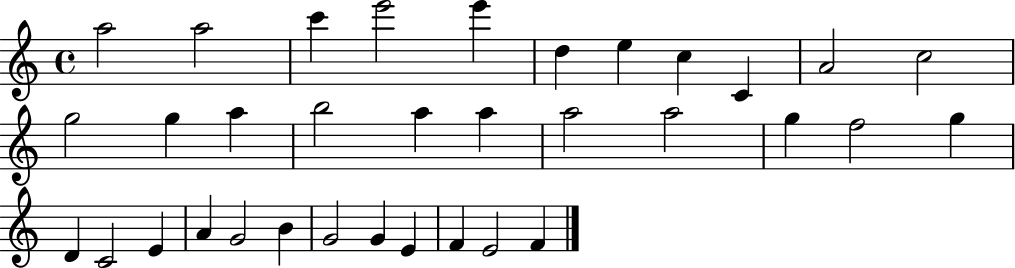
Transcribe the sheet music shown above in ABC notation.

X:1
T:
M:C
L:1/8
K:C
a4 a4 | c'2 e'4 e'2 | d2 e2 c2 C2 | A4 c4 |
g4 g2 a2 | b4 a2 a2 | a4 a4 | g2 f4 g2 |
D2 C4 E2 | A2 G4 B2 | G4 G2 E2 | F2 E4 F2 |]